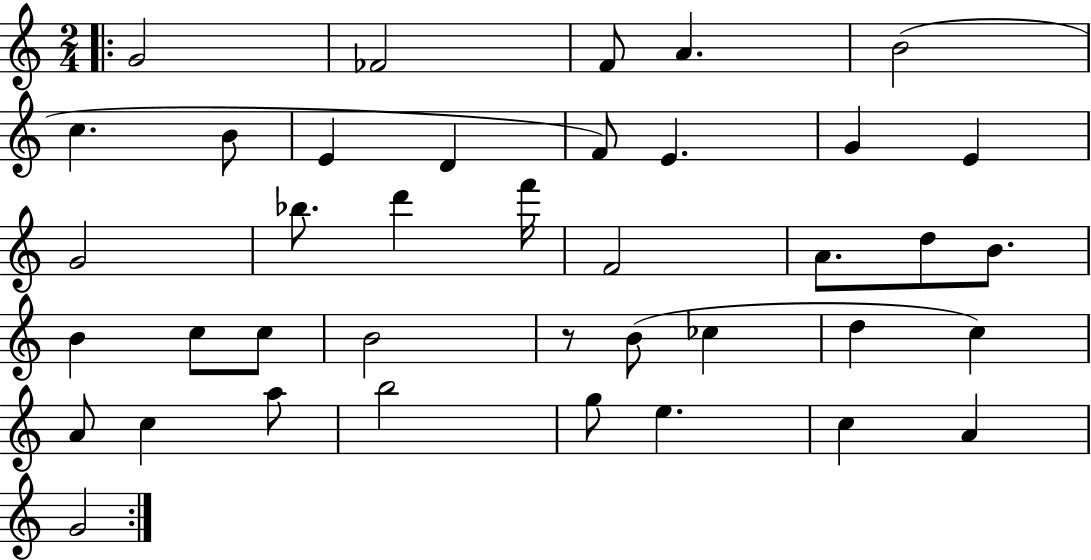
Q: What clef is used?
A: treble